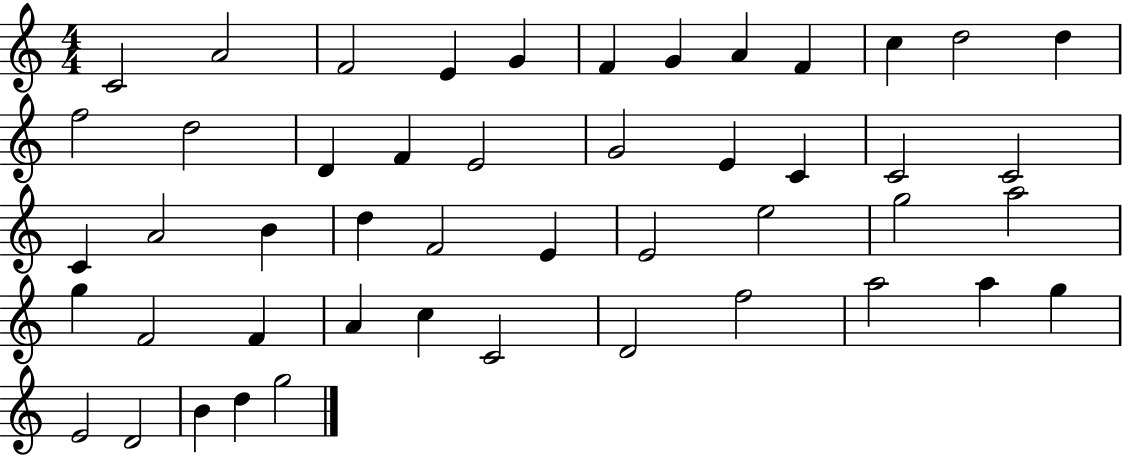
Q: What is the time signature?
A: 4/4